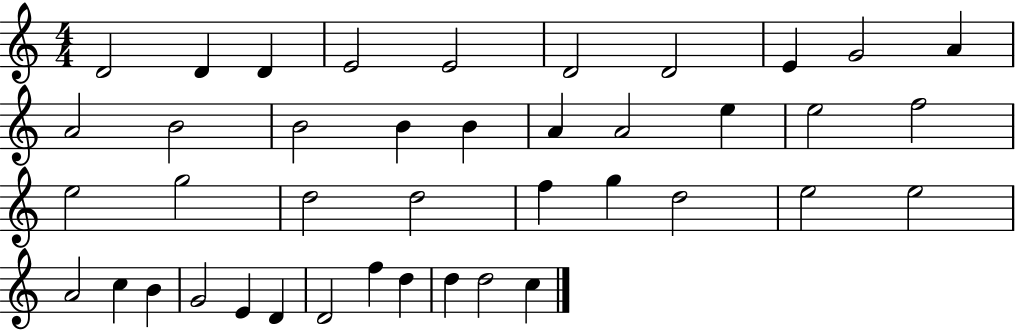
X:1
T:
M:4/4
L:1/8
K:C
D4 D2 D2 | E4 E4 | D4 D4 | E2 G4 A2 |
A4 B4 | B4 B2 B2 | A2 A4 e2 | e4 f4 |
e4 g4 | d4 d4 | f2 g2 d4 | e4 e4 |
A4 c2 B2 | G4 E2 D2 | D4 f2 d2 | d2 d4 c2 |]